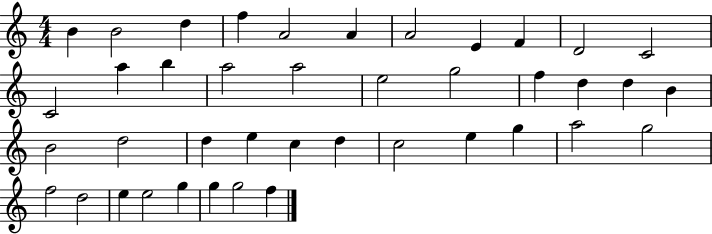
X:1
T:
M:4/4
L:1/8
K:C
B2 B4 d2 | f2 A4 A2 | A4 E2 F2 | D4 C4 |
C4 a2 b2 | a4 a4 | e4 g4 | f2 d2 d2 B2 |
B4 d4 | d2 e2 c2 d2 | c4 e2 g2 | a4 g4 |
f4 d4 | e2 e4 g2 | g2 g4 f2 |]